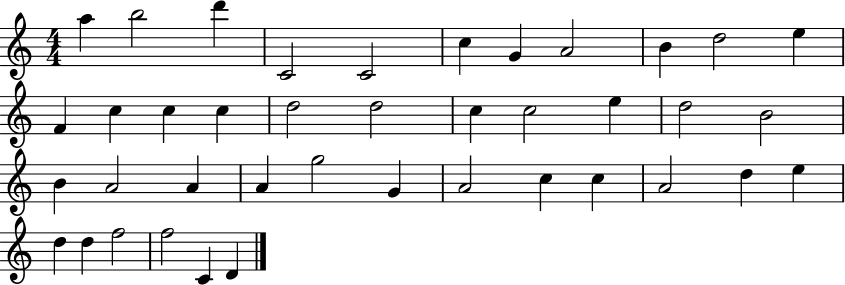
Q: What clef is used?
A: treble